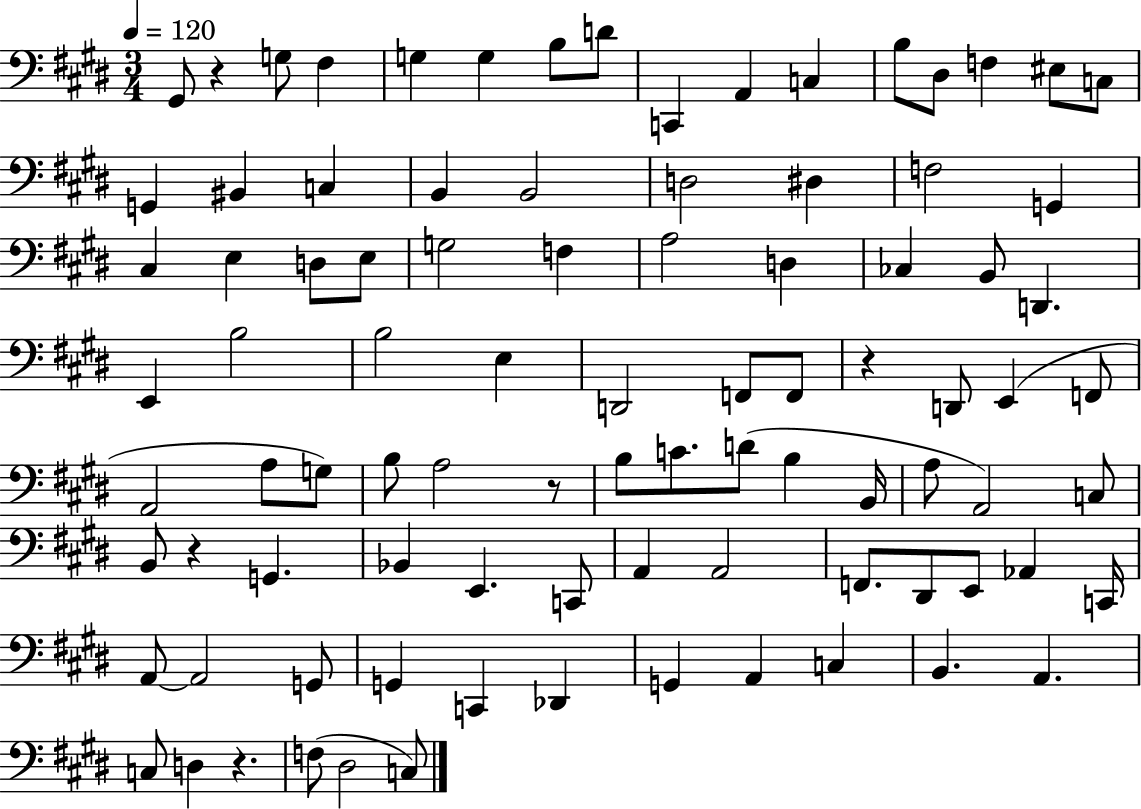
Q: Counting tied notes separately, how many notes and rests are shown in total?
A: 91